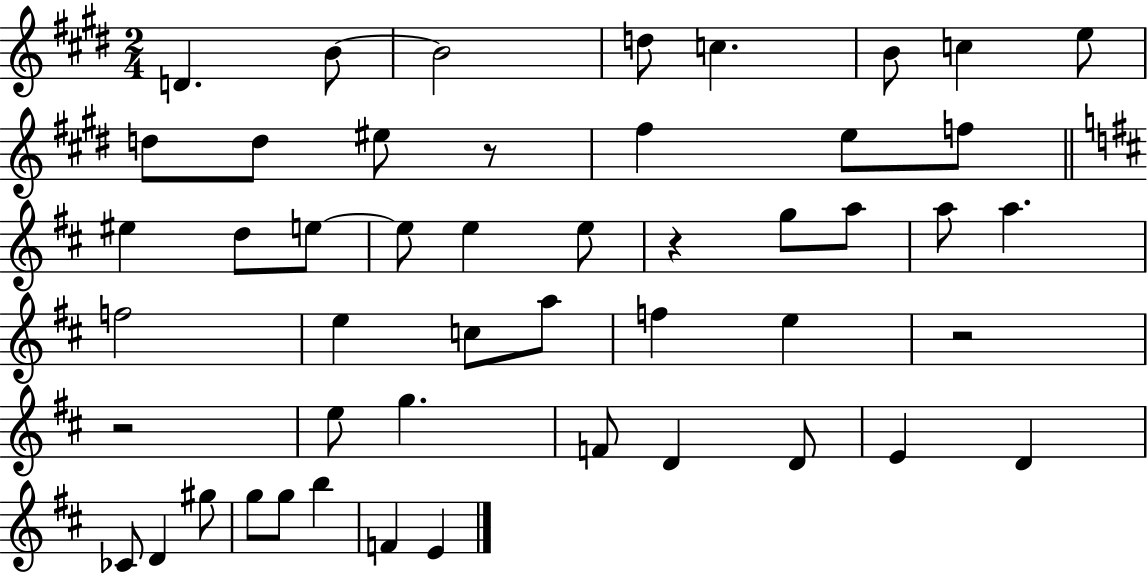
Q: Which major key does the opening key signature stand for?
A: E major